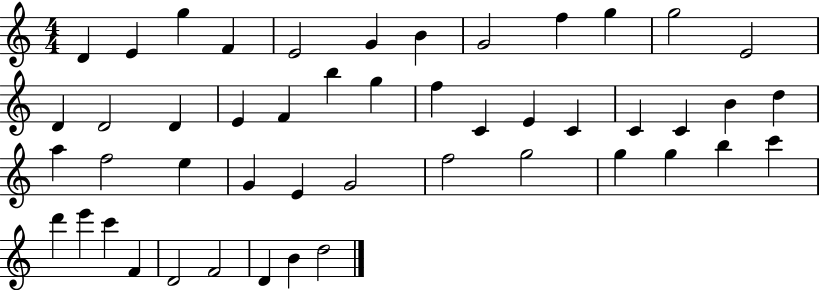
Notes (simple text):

D4/q E4/q G5/q F4/q E4/h G4/q B4/q G4/h F5/q G5/q G5/h E4/h D4/q D4/h D4/q E4/q F4/q B5/q G5/q F5/q C4/q E4/q C4/q C4/q C4/q B4/q D5/q A5/q F5/h E5/q G4/q E4/q G4/h F5/h G5/h G5/q G5/q B5/q C6/q D6/q E6/q C6/q F4/q D4/h F4/h D4/q B4/q D5/h